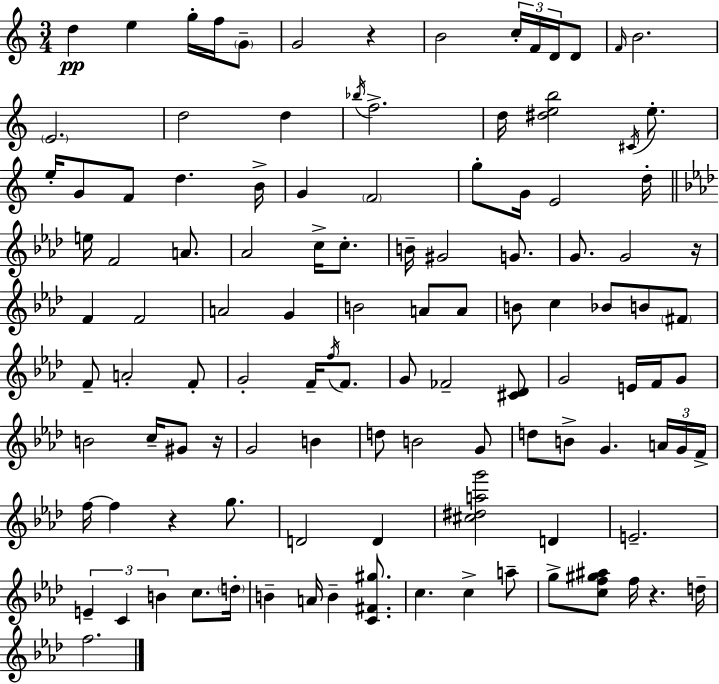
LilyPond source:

{
  \clef treble
  \numericTimeSignature
  \time 3/4
  \key a \minor
  d''4\pp e''4 g''16-. f''16 \parenthesize g'8-- | g'2 r4 | b'2 \tuplet 3/2 { c''16-. f'16 d'16 } d'8 | \grace { f'16 } b'2. | \break \parenthesize e'2. | d''2 d''4 | \acciaccatura { bes''16 } f''2.-> | d''16 <dis'' e'' b''>2 \acciaccatura { cis'16 } e''8.-. | \break e''16-. g'8 f'8 d''4. b'16-> | g'4 \parenthesize f'2 | g''8-. g'16 e'2 d''16-. | \bar "||" \break \key aes \major e''16 f'2 a'8. | aes'2 c''16-> c''8.-. | b'16-- gis'2 g'8. | g'8. g'2 r16 | \break f'4 f'2 | a'2 g'4 | b'2 a'8 a'8 | b'8 c''4 bes'8 b'8 \parenthesize fis'8 | \break f'8-- a'2-. f'8-. | g'2-. f'16-- \acciaccatura { f''16 } f'8. | g'8 fes'2-- <cis' des'>8 | g'2 e'16 f'16 g'8 | \break b'2 c''16-- gis'8 r16 | g'2 b'4 | d''8 b'2 g'8 | d''8 b'8-> g'4. \tuplet 3/2 { a'16 g'16 f'16-> } | \break f''16~ f''4 r4 g''8. | d'2 d'4 | <cis'' dis'' a'' g'''>2 d'4 | e'2.-- | \break \tuplet 3/2 { e'4-- c'4 b'4 } c''8. \parenthesize d''16-. | b'4-- a'16 b'4-- <c' fis' gis''>8. | c''4. c''4-> a''8-- | g''8-> <c'' f'' gis'' ais''>8 f''16 r4. d''16-- | \break f''2. | \bar "|."
}